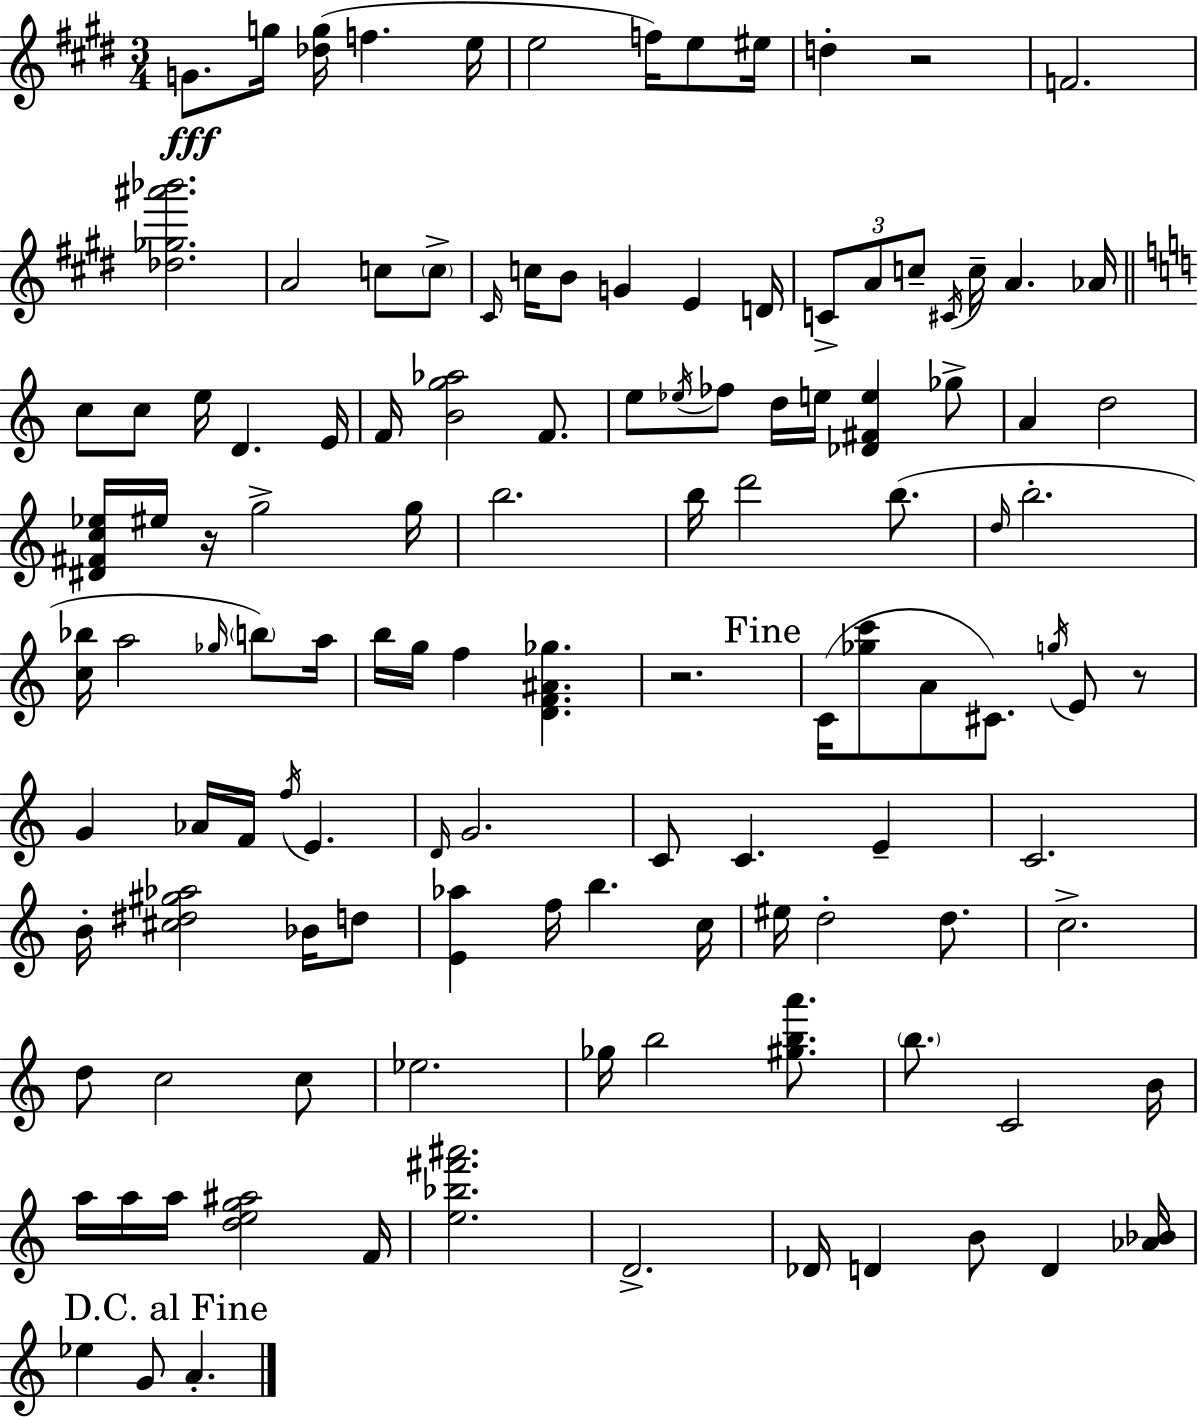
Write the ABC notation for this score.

X:1
T:
M:3/4
L:1/8
K:E
!fff!=G3/2 =g/2 ([_d=g]/2 =f3 e/2 | e4 =f/2) e ^e/2 | .=d2 z4 | =F6 |
[_d_g^a'_b']6 | A4 =c !accent!=c | {C/2} =c/2 B =G2 E2 =D/2 | (3!accent!=C A !tenuto!=c {/^C/2} !tenuto!=c/2 A3 _A/2 ||
K:C
c c e/2 D3 E/2 | F/2 [Bg_a]4 F3/2 | e {/_e/2} _f d/2 =e/2 [_D^F=e]2 !accent!_g | A2 d4 |
[^D^Fc_e]/2 ^e/2 z/2 !accent!g4 g/2 | b6 | b/2 d'4 (b3/2 | {d/2} .b6 |
[c_b]/2 a4 {_g/2} =b) a/2 | b/2 g/2 f2 [DF^A_g]3 | z6 "^Fine"| (C/2 [_gc'] A ^C3/2) {/=g/2} E z |
G2 _A/2 F/2 {/f/2} E3 | {D/2} G6 | C C3 !tenuto!E2 | C6 |
.B/2 [^c^d^g_a]4 _B/2 =d | [E_a]2 f/2 b3 c/2 | ^e/2 .d4 d3/2 | !accent!c6 |
d c4 c | _e6 | _g/2 b4 [^gba']3/2 | b3/2 C4 B/2 |
a/2 a/2 a/2 [deg^a]4 F/2 | [e_b^f'^a']6 | !accent!D6 | _D/2 =D2 B =D2 [_A_B]/2 |
_e2 G .A3 "^D.C. al Fine"|]